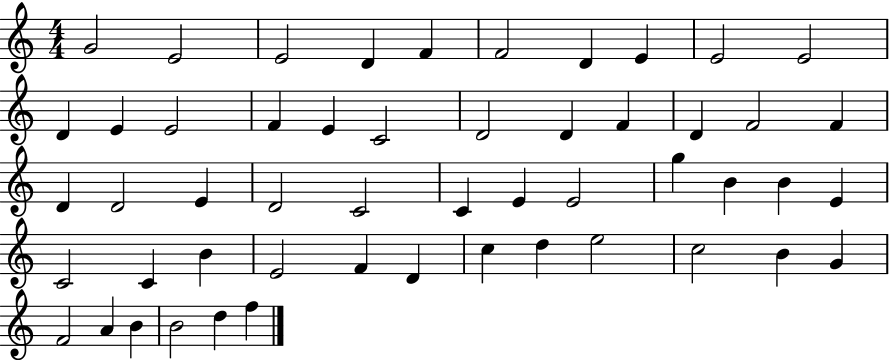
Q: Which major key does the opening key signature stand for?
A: C major